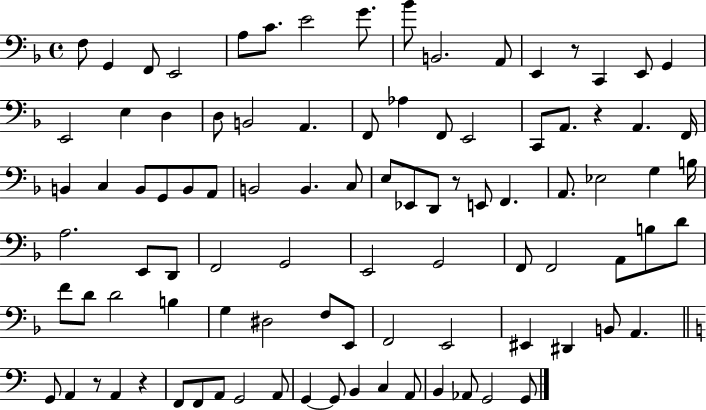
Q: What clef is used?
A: bass